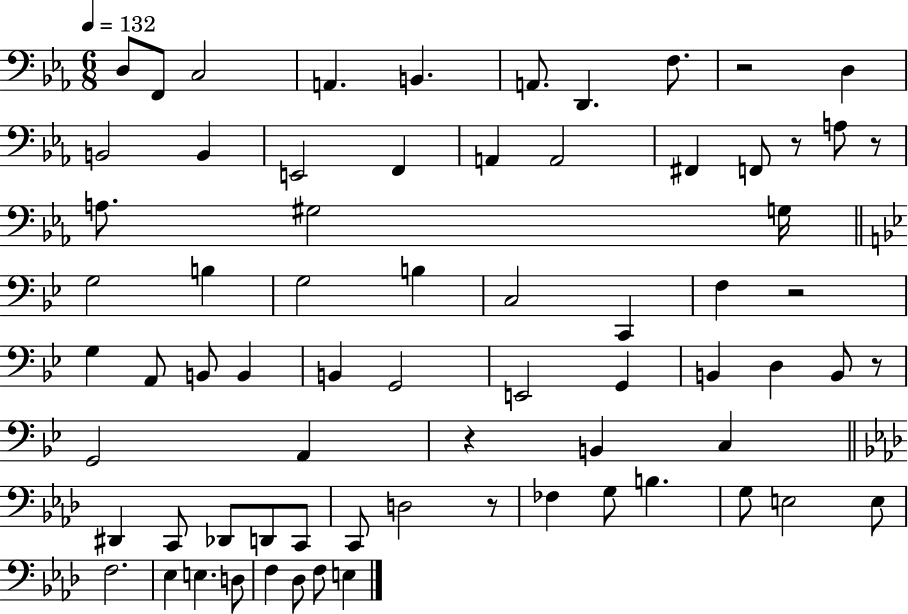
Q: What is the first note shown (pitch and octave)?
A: D3